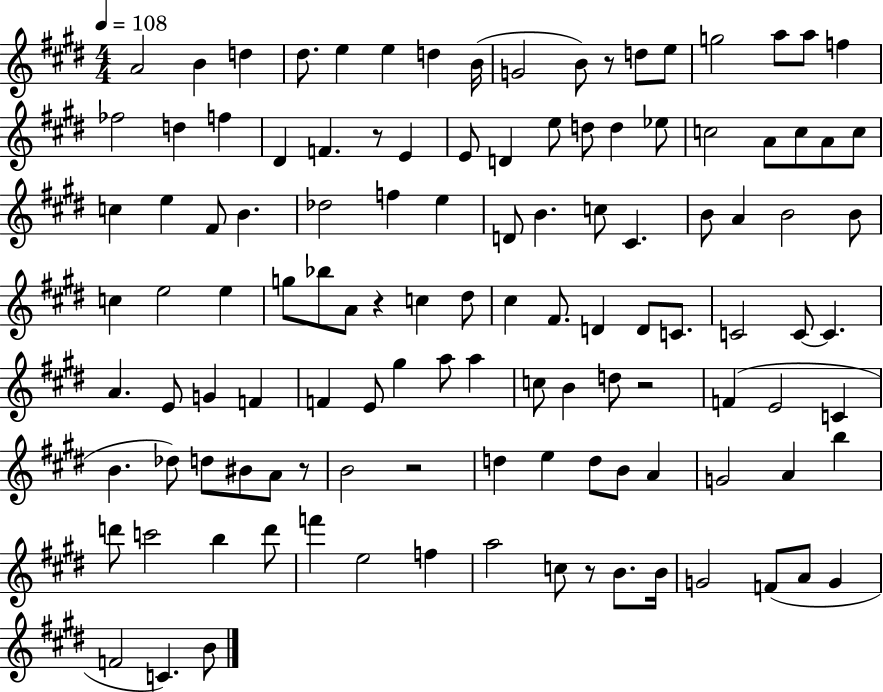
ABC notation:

X:1
T:
M:4/4
L:1/8
Q:1/4=108
K:E
A4 B2 =d2 | d3/2 e2 e2 =d2 (B/2 | =G4 B) z =d e | =g4 a a =f2 |
_f4 =d2 =f2 | D2 =F3 z E2 | E =D2 e =d =d2 _e | =c4 A =c A =c |
=c2 e2 F B3 | _d4 =f2 e2 | =D B3 =c ^C3 | B A2 B4 B |
=c2 e4 e2 | =g _b A z2 =c2 d | c2 F3/2 =D2 =D =C3/2 | =C4 =C- =C3 |
A3 E =G2 =F2 | =F2 E g2 a a2 | =c B2 =d z4 | (=F2 E4 =C2 |
B3 _d) =d ^B A z | B4 z4 | =d2 e2 =d B A2 | =G4 A2 b2 |
=d' =c'4 b2 =d' | =f'2 e4 =f2 | a4 =c z B3/2 B/2 | =G4 (=F A =G2 |
=F4 =C3) B |]